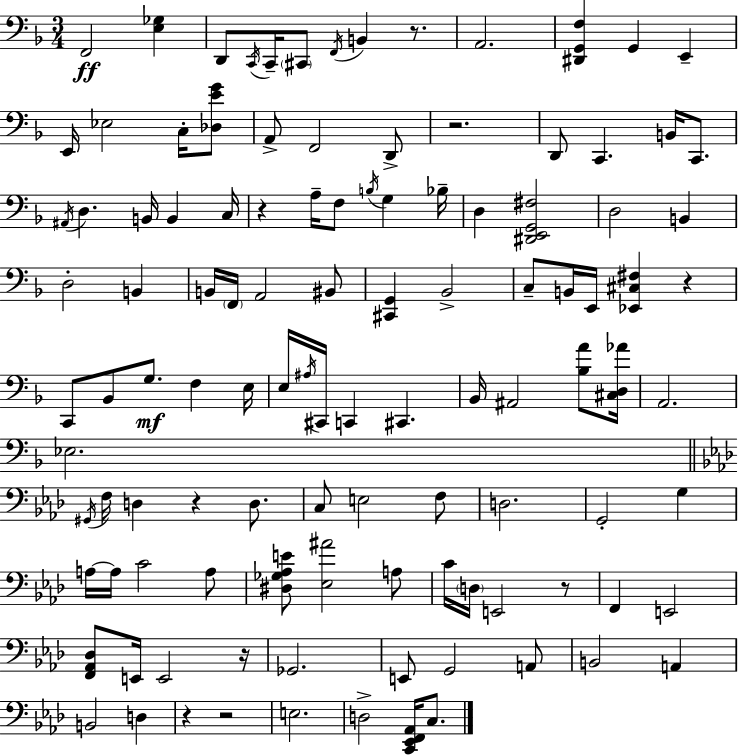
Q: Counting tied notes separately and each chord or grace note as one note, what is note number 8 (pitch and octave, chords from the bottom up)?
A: B2